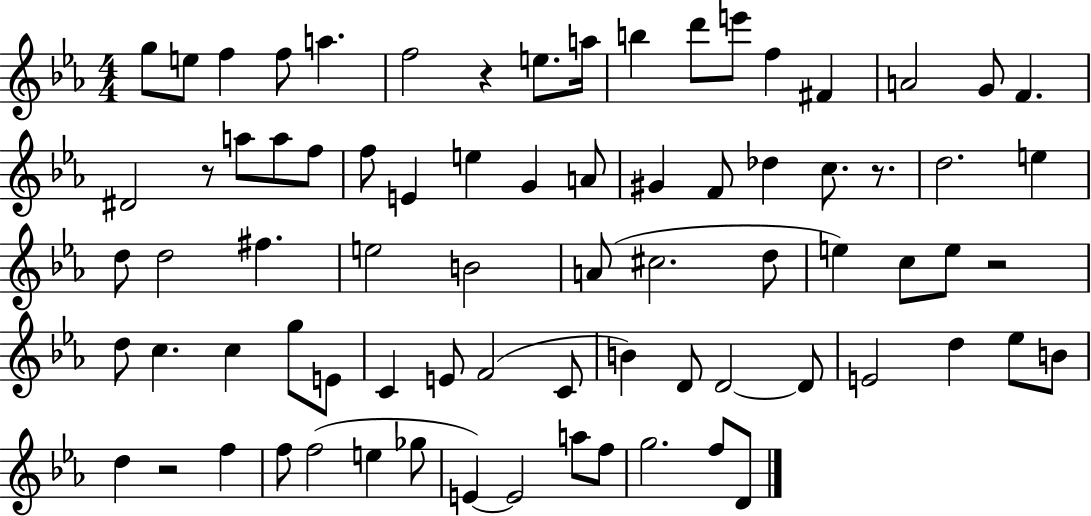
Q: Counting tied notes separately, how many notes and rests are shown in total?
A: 77